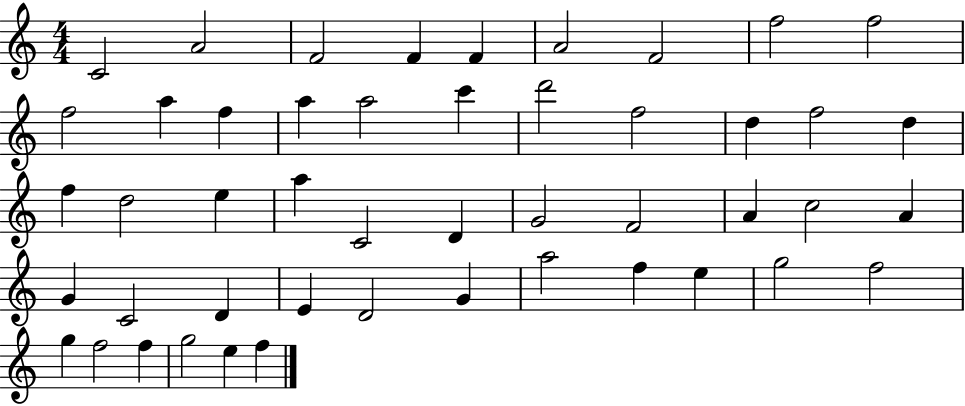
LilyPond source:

{
  \clef treble
  \numericTimeSignature
  \time 4/4
  \key c \major
  c'2 a'2 | f'2 f'4 f'4 | a'2 f'2 | f''2 f''2 | \break f''2 a''4 f''4 | a''4 a''2 c'''4 | d'''2 f''2 | d''4 f''2 d''4 | \break f''4 d''2 e''4 | a''4 c'2 d'4 | g'2 f'2 | a'4 c''2 a'4 | \break g'4 c'2 d'4 | e'4 d'2 g'4 | a''2 f''4 e''4 | g''2 f''2 | \break g''4 f''2 f''4 | g''2 e''4 f''4 | \bar "|."
}